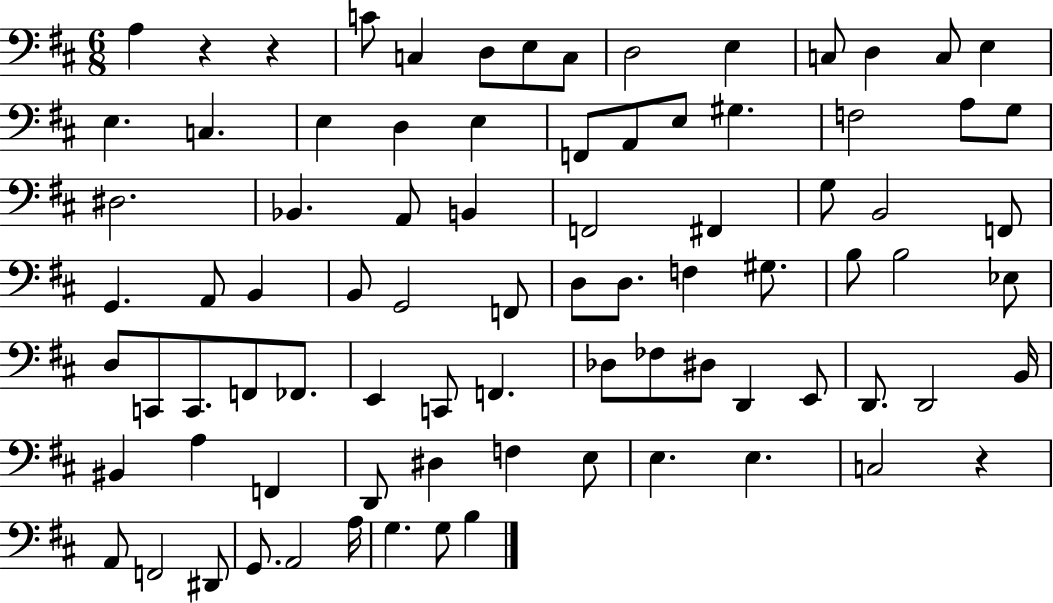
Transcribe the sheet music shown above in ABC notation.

X:1
T:
M:6/8
L:1/8
K:D clef=bass
A,2 z2 z2 | =C =C,2 D, E, =C, | D,4 E,2 | =C, D,2 =C, E,2 |
E,3 =C,3 | E,2 D,2 E,2 | =F,, A,, E, ^G,3 | =F,4 A, G, |
^D,6 | _B,,3 A,, =B,,2 | =F,,4 ^F,,2 | G, B,,4 =F,, |
G,,3 A,, B,,2 | B,, G,,4 =F,, | D, D,3/2 =F,2 ^G,3/2 | B, B,4 _E, |
D, =C,, =C,,3/2 =F,, _F,,3/2 | E,,2 =C,, =F,,3 | _D, _F, ^D, =D,,2 E,, | D,,3/2 D,,4 B,,/2 |
^B,,2 A,2 =F,,2 | D,, ^D,2 =F,2 E, | E,3 E,3 | =C,4 z2 |
A,, =F,,4 ^D,, | G,,3/2 A,,4 A,/2 | G,3 G, B,2 |]